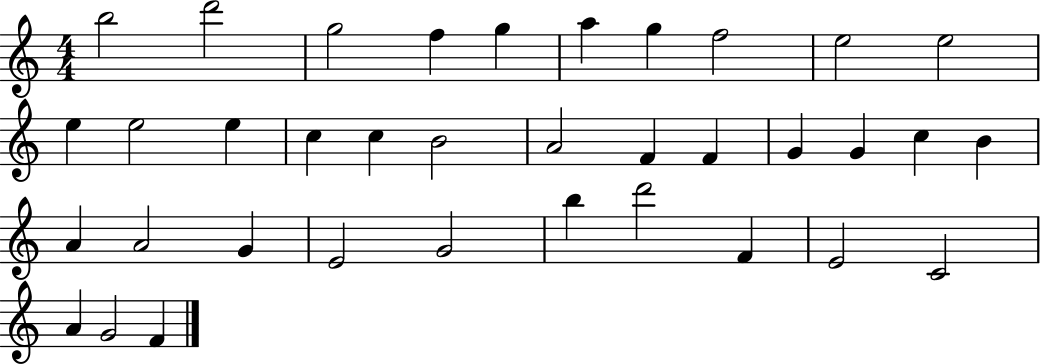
X:1
T:
M:4/4
L:1/8
K:C
b4 d'4 | g4 f2 g2 | a2 g2 f4 | e4 e4 |
e2 e4 e2 | c2 c2 B4 | A4 F2 F2 | G2 G2 c2 B2 |
A2 A4 G2 | E4 G4 | b2 d'4 F2 | E4 C4 |
A2 G4 F2 |]